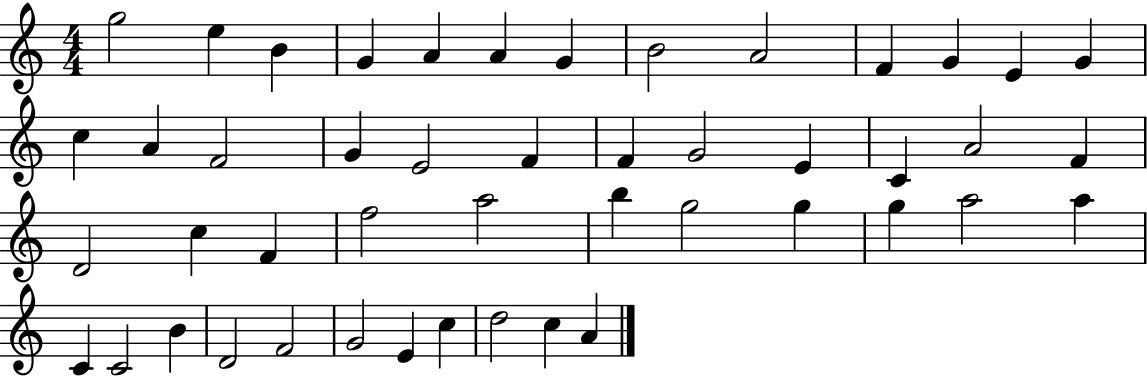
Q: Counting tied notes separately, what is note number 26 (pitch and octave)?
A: D4